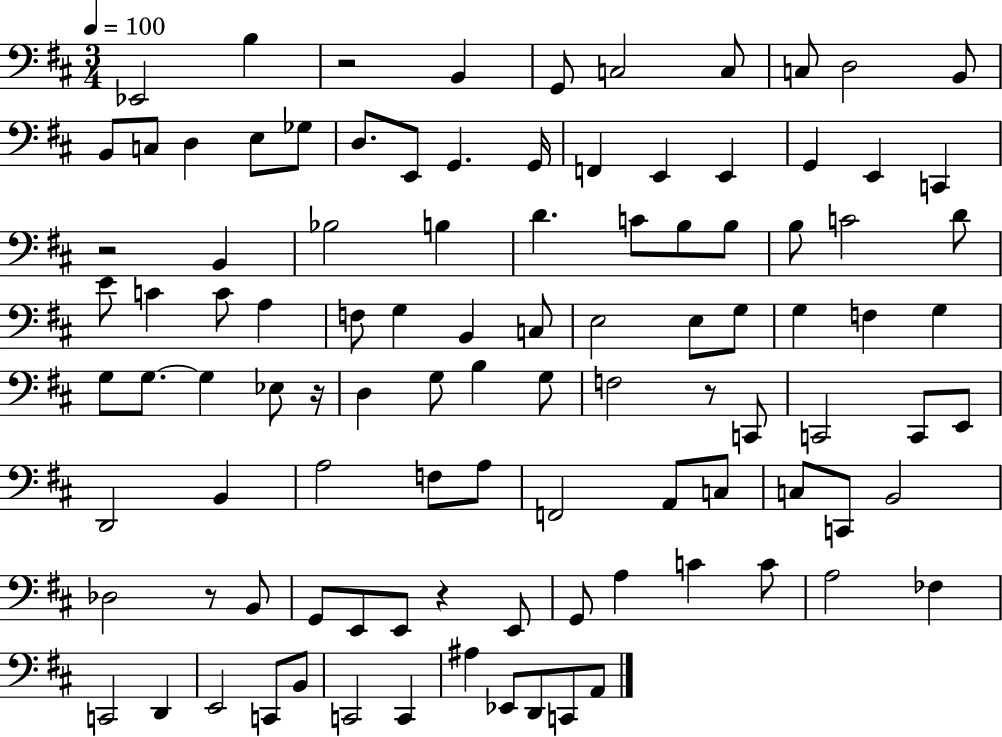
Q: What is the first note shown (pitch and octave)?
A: Eb2